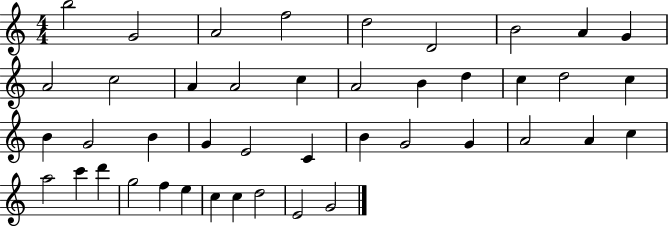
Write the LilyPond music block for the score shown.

{
  \clef treble
  \numericTimeSignature
  \time 4/4
  \key c \major
  b''2 g'2 | a'2 f''2 | d''2 d'2 | b'2 a'4 g'4 | \break a'2 c''2 | a'4 a'2 c''4 | a'2 b'4 d''4 | c''4 d''2 c''4 | \break b'4 g'2 b'4 | g'4 e'2 c'4 | b'4 g'2 g'4 | a'2 a'4 c''4 | \break a''2 c'''4 d'''4 | g''2 f''4 e''4 | c''4 c''4 d''2 | e'2 g'2 | \break \bar "|."
}